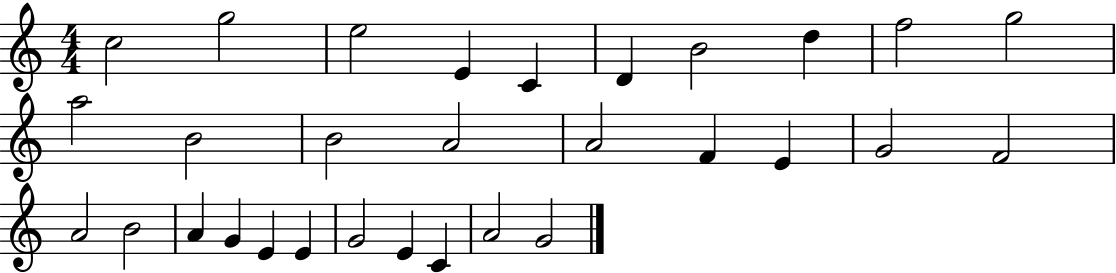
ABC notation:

X:1
T:
M:4/4
L:1/8
K:C
c4 g4 | e4 E2 C2 | D2 B4 d2 | f4 g4 |
a4 B4 | B4 A4 | A4 F2 E2 | G4 F4 |
A4 B4 | A2 G2 E2 E2 | G4 E2 C2 | A4 G4 |]